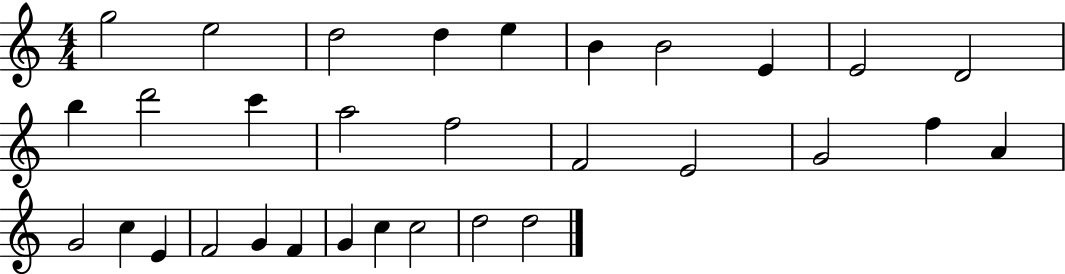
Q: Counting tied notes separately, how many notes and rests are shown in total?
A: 31